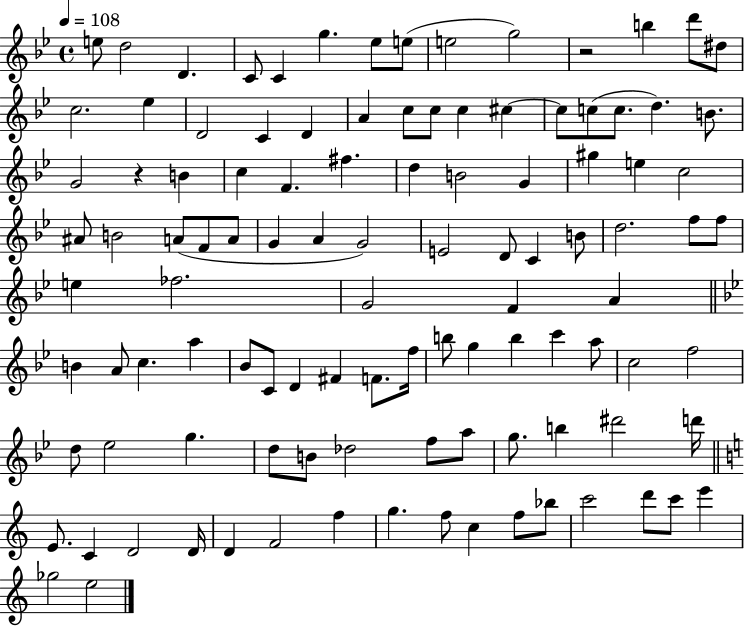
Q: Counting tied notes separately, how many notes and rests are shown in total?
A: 108